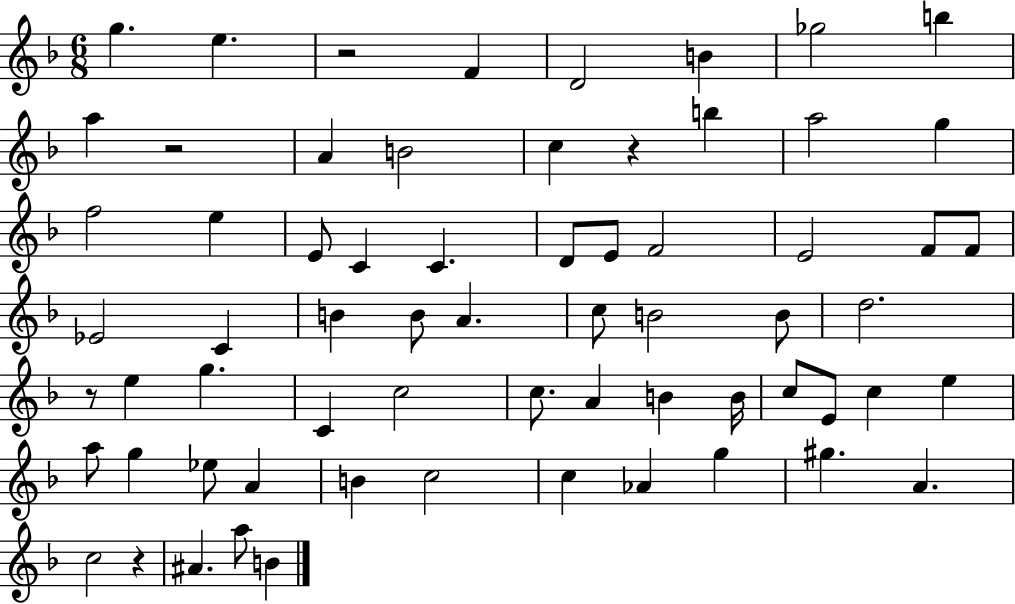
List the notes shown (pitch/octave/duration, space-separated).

G5/q. E5/q. R/h F4/q D4/h B4/q Gb5/h B5/q A5/q R/h A4/q B4/h C5/q R/q B5/q A5/h G5/q F5/h E5/q E4/e C4/q C4/q. D4/e E4/e F4/h E4/h F4/e F4/e Eb4/h C4/q B4/q B4/e A4/q. C5/e B4/h B4/e D5/h. R/e E5/q G5/q. C4/q C5/h C5/e. A4/q B4/q B4/s C5/e E4/e C5/q E5/q A5/e G5/q Eb5/e A4/q B4/q C5/h C5/q Ab4/q G5/q G#5/q. A4/q. C5/h R/q A#4/q. A5/e B4/q